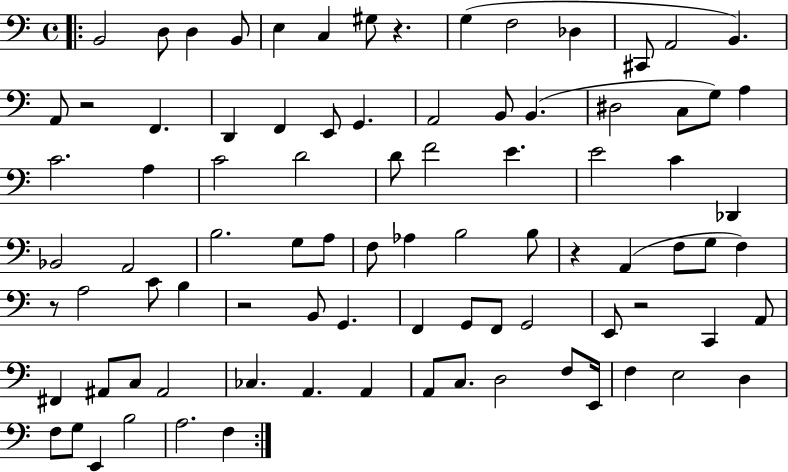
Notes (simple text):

B2/h D3/e D3/q B2/e E3/q C3/q G#3/e R/q. G3/q F3/h Db3/q C#2/e A2/h B2/q. A2/e R/h F2/q. D2/q F2/q E2/e G2/q. A2/h B2/e B2/q. D#3/h C3/e G3/e A3/q C4/h. A3/q C4/h D4/h D4/e F4/h E4/q. E4/h C4/q Db2/q Bb2/h A2/h B3/h. G3/e A3/e F3/e Ab3/q B3/h B3/e R/q A2/q F3/e G3/e F3/q R/e A3/h C4/e B3/q R/h B2/e G2/q. F2/q G2/e F2/e G2/h E2/e R/h C2/q A2/e F#2/q A#2/e C3/e A#2/h Cb3/q. A2/q. A2/q A2/e C3/e. D3/h F3/e E2/s F3/q E3/h D3/q F3/e G3/e E2/q B3/h A3/h. F3/q